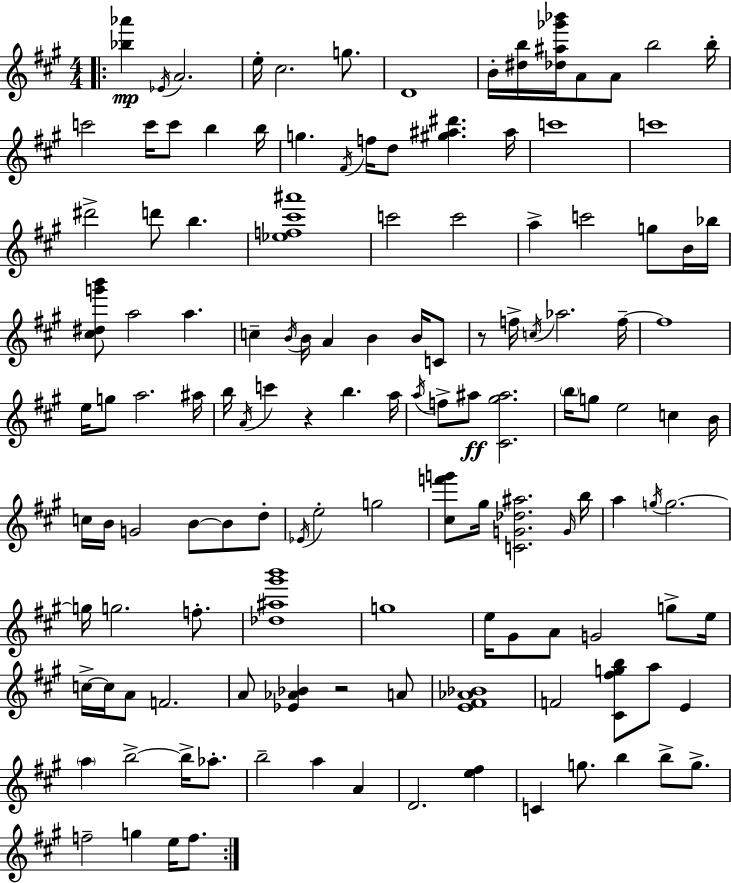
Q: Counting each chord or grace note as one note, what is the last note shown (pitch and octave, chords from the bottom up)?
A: F5